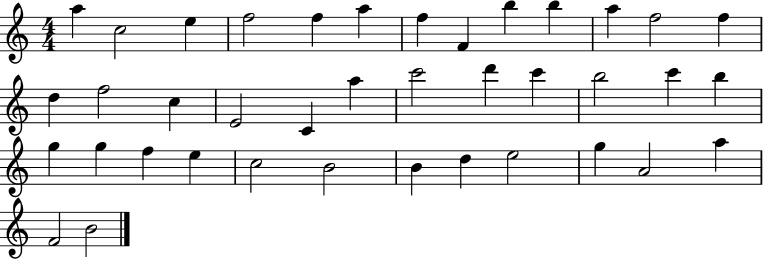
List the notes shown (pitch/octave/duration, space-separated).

A5/q C5/h E5/q F5/h F5/q A5/q F5/q F4/q B5/q B5/q A5/q F5/h F5/q D5/q F5/h C5/q E4/h C4/q A5/q C6/h D6/q C6/q B5/h C6/q B5/q G5/q G5/q F5/q E5/q C5/h B4/h B4/q D5/q E5/h G5/q A4/h A5/q F4/h B4/h